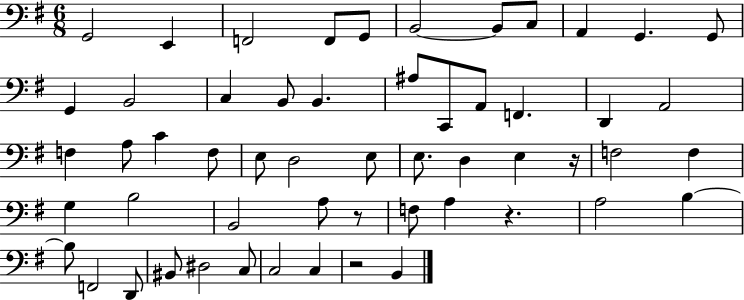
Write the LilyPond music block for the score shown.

{
  \clef bass
  \numericTimeSignature
  \time 6/8
  \key g \major
  g,2 e,4 | f,2 f,8 g,8 | b,2~ b,8 c8 | a,4 g,4. g,8 | \break g,4 b,2 | c4 b,8 b,4. | ais8 c,8 a,8 f,4. | d,4 a,2 | \break f4 a8 c'4 f8 | e8 d2 e8 | e8. d4 e4 r16 | f2 f4 | \break g4 b2 | b,2 a8 r8 | f8 a4 r4. | a2 b4~ | \break b8 f,2 d,8 | bis,8 dis2 c8 | c2 c4 | r2 b,4 | \break \bar "|."
}